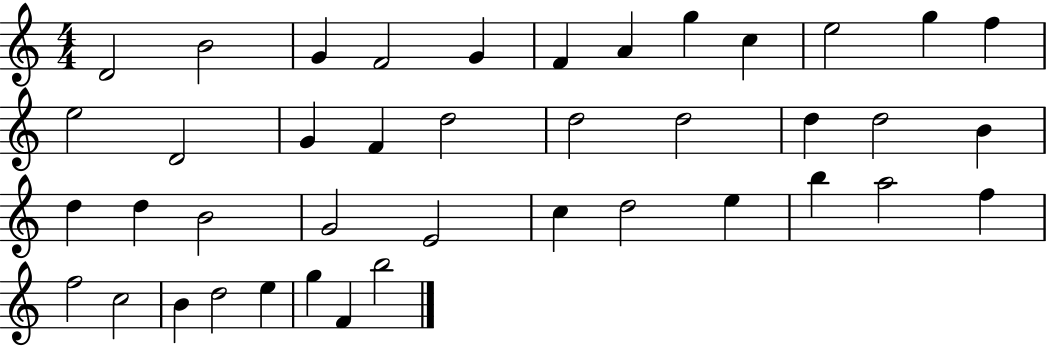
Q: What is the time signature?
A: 4/4